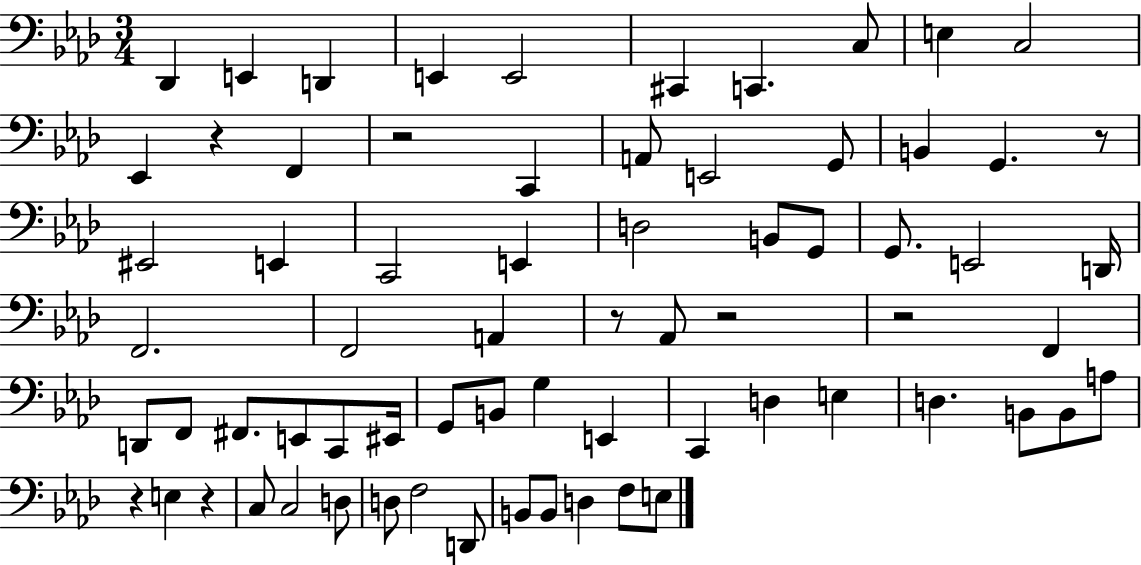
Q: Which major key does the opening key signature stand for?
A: Ab major